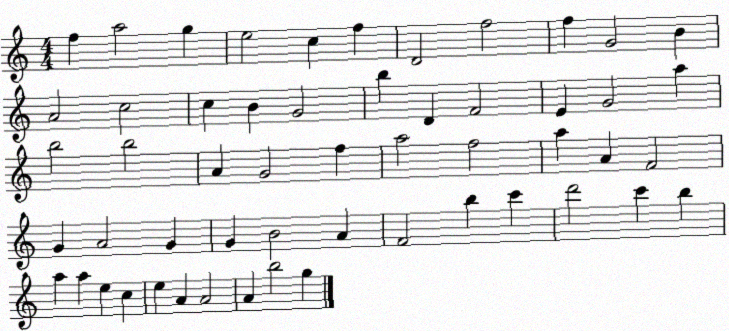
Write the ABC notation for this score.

X:1
T:
M:4/4
L:1/8
K:C
f2 a4 g2 | e4 c2 f2 | D4 f4 | f2 G4 B2 |
A4 c4 | c2 B2 G4 | b2 D2 F4 | E2 G4 a2 |
b4 b4 | A2 G4 f2 | a4 f4 | a2 A2 F4 |
G2 A4 G2 | G2 B4 A2 | F4 b2 c'2 | d'4 c'2 b2 |
a2 a2 e2 c2 | e2 A2 A4 | A2 b4 g2 |]